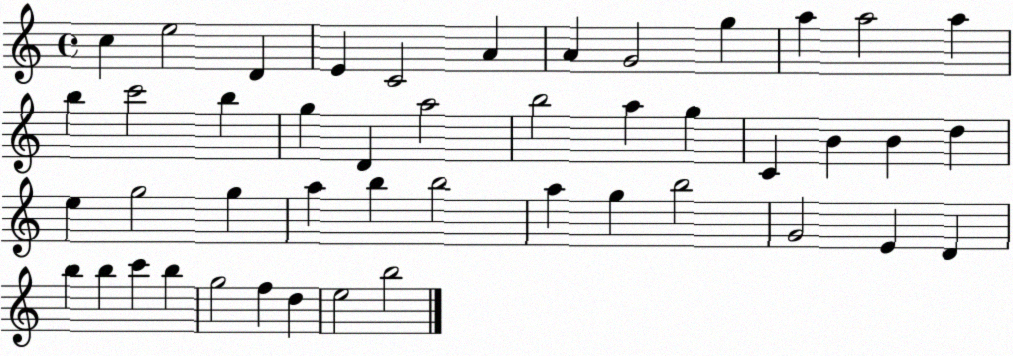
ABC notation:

X:1
T:
M:C
L:1/8
K:C
c2 e4 D2 | E2 C4 A2 | A2 G4 g2 | a2 a4 a2 |
b2 c'4 b2 | g2 D2 a4 | b4 a2 g2 | C2 B2 B2 d2 |
e2 g4 g2 | a2 b2 b4 | a2 g2 b4 | G4 E2 D2 |
b2 b2 c'2 b2 | g4 f2 d2 | e4 b4 |]